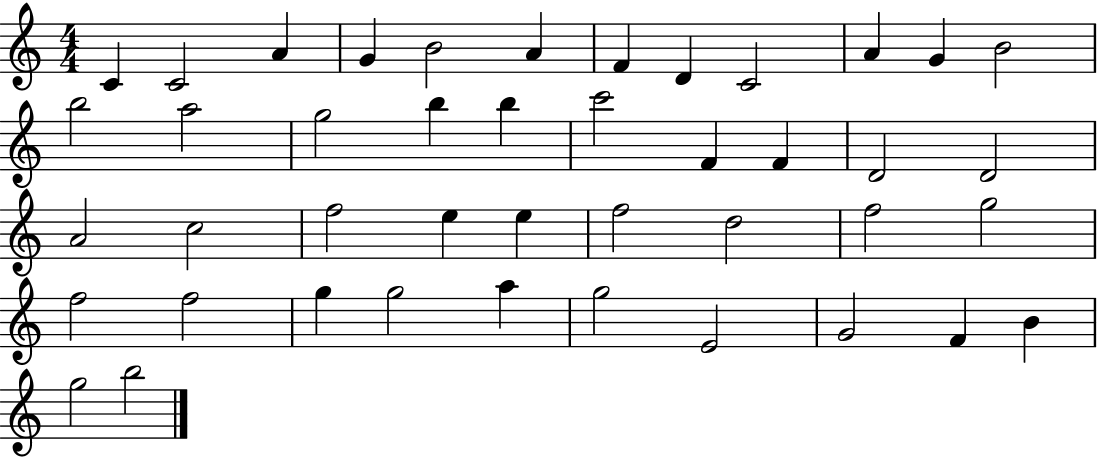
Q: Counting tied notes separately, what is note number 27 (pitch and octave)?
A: E5